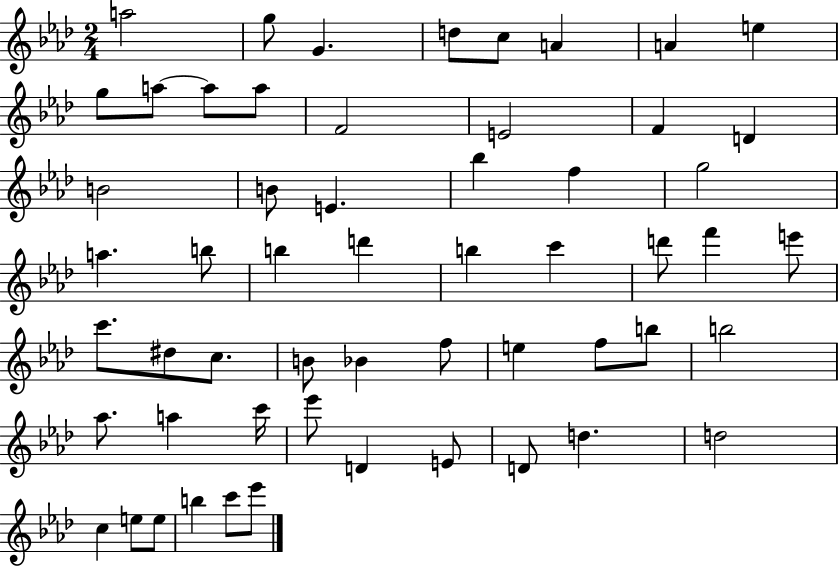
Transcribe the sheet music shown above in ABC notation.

X:1
T:
M:2/4
L:1/8
K:Ab
=a4 | g G3 | =d c =A2 | =A2 =e2 |
g =a- =a =a | F4 | =E4 | F2 =D2 |
=B4 | =B =E3 | b2 f2 | g4 |
=a3 =b | =b2 =d'2 | =b2 c'2 | =d' f'2 =e' |
c'3/2 ^d c3/2 | =B _B2 f | =e2 f =b | =b4 |
a3/2 =a2 c'/2 | e' =D2 =E | =D =d3 | =d4 |
c2 =e =e | =b2 c' e' |]